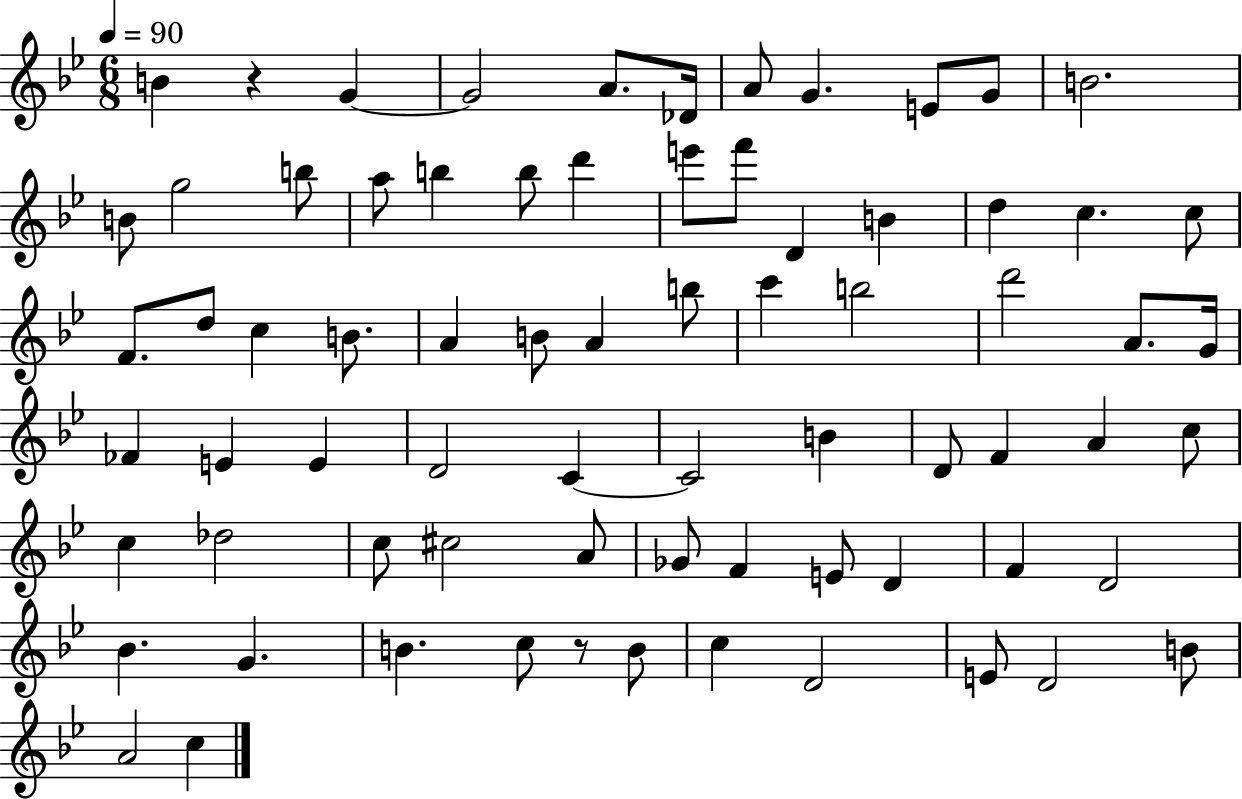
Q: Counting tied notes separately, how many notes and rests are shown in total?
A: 73